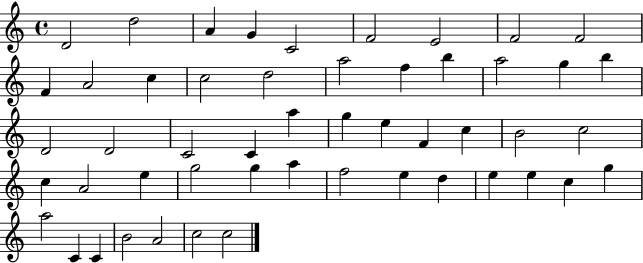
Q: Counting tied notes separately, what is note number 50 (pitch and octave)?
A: C5